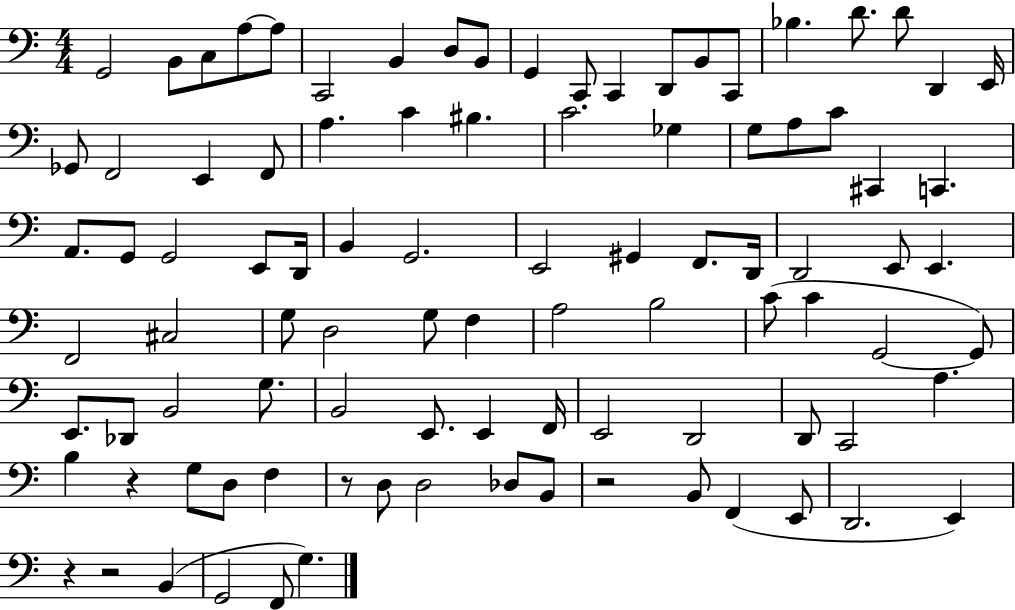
X:1
T:
M:4/4
L:1/8
K:C clef=bass
G,,4 B,, C, A,- A, | C,,4 B,,2 D, B,, | G,,2 C,, C,,2 D,, B,, C,, | _B,3 D3/2 D D,,2 E,,/2 |
_G,, F,,4 E,,2 F,, | A,3 C2 ^B,3 | C6 _G,2 | G, A, C ^C,,2 =C,,3 |
A,,3/2 G,, G,,4 E,, D,,/2 | B,,2 G,,6 | E,,4 ^G,,2 F,,3/2 D,,/2 | D,,4 E,, E,,3 |
F,,4 ^C,4 | G, D,4 G, F,2 | A,4 B,4 | (C C2 G,,4- G,,) |
E,,3/2 _D,, B,,4 G,3/2 | B,,4 E,,3/2 E,,2 F,,/2 | E,,4 D,,4 | D,, C,,4 A,3 |
B,2 z2 G, D, F,2 | z D, D,4 _D, B,, | z4 B,, (F,,2 E,, | D,,6 E,,2) |
z2 z4 (B,,2 | G,,4 F,, G,3) |]